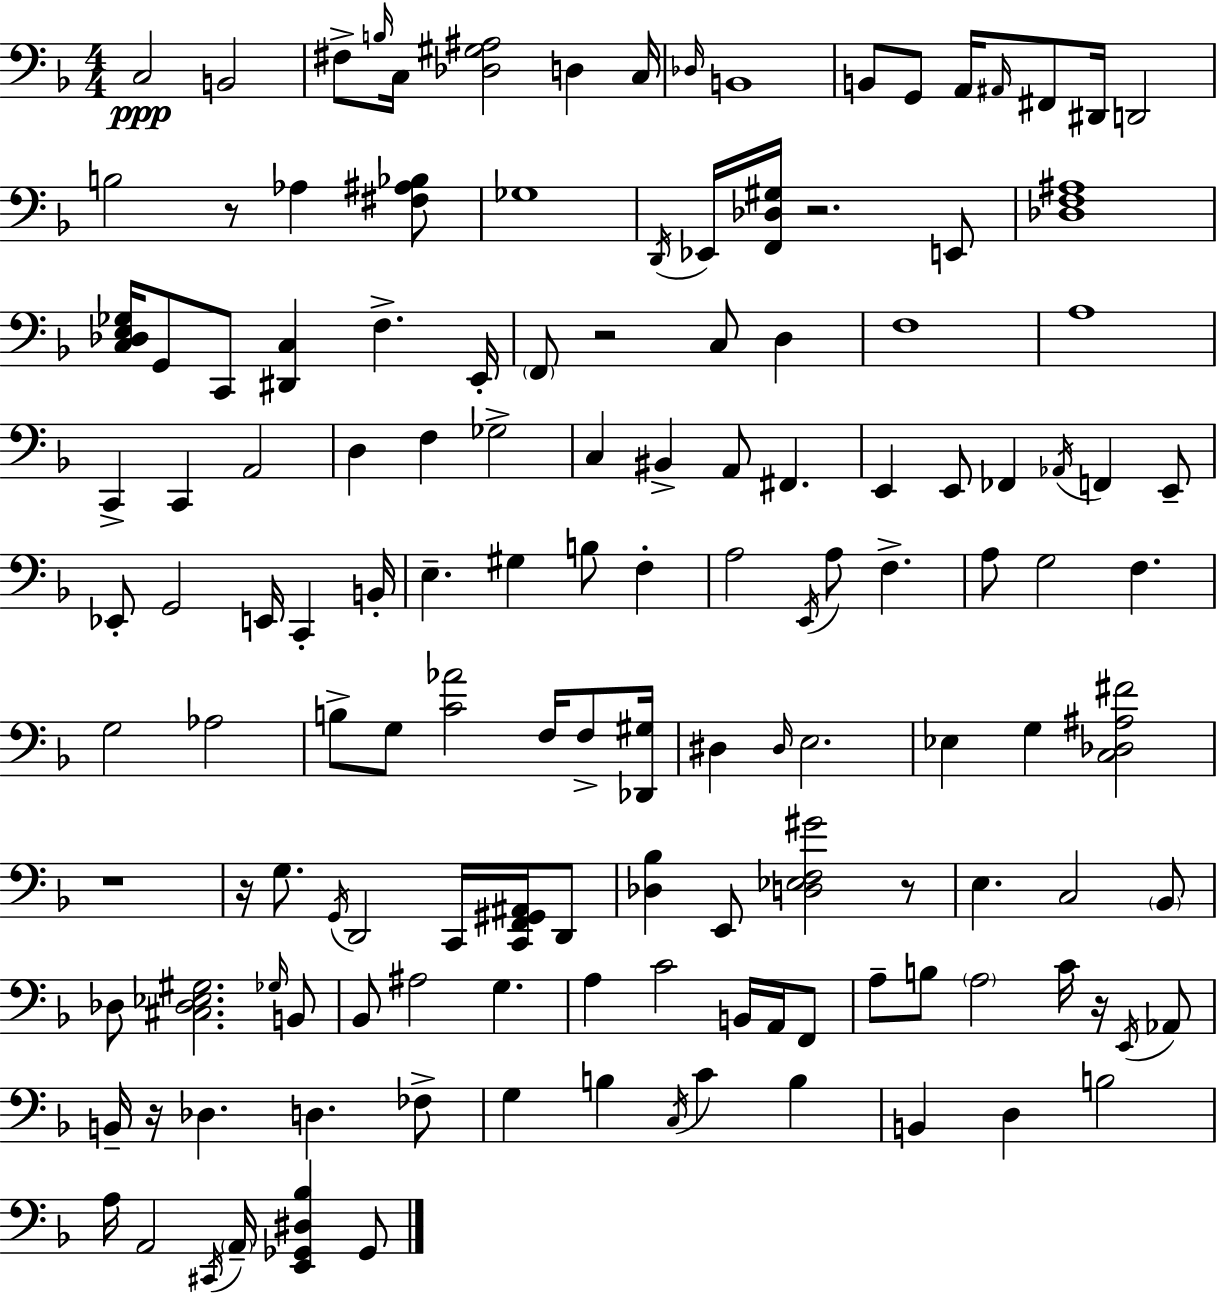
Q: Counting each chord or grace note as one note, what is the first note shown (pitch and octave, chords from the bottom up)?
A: C3